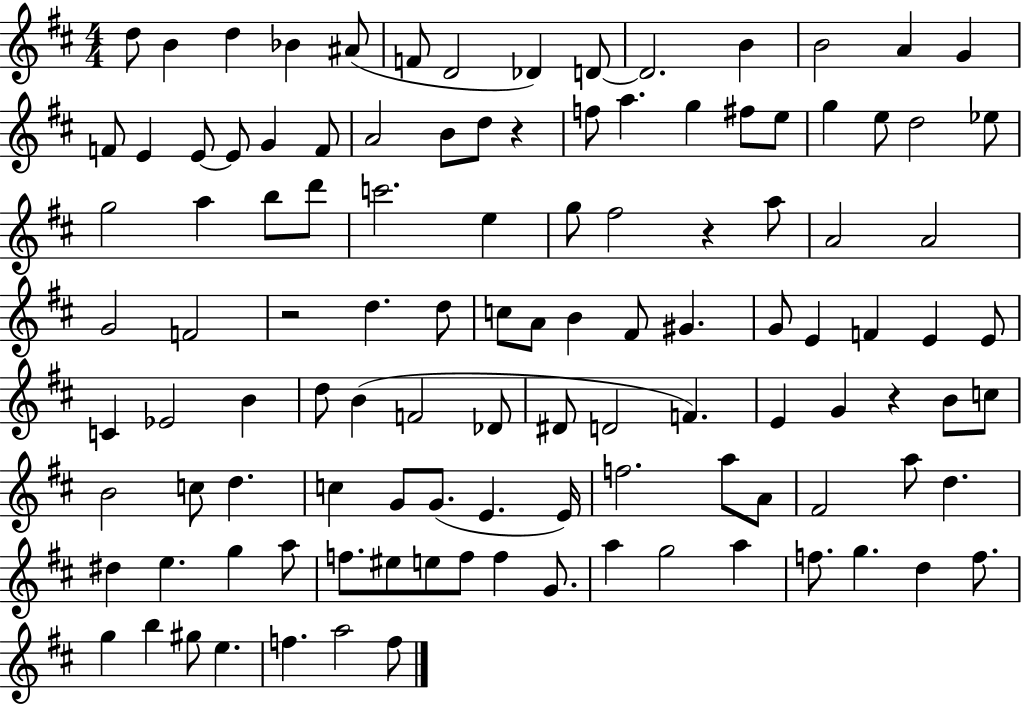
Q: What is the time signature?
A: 4/4